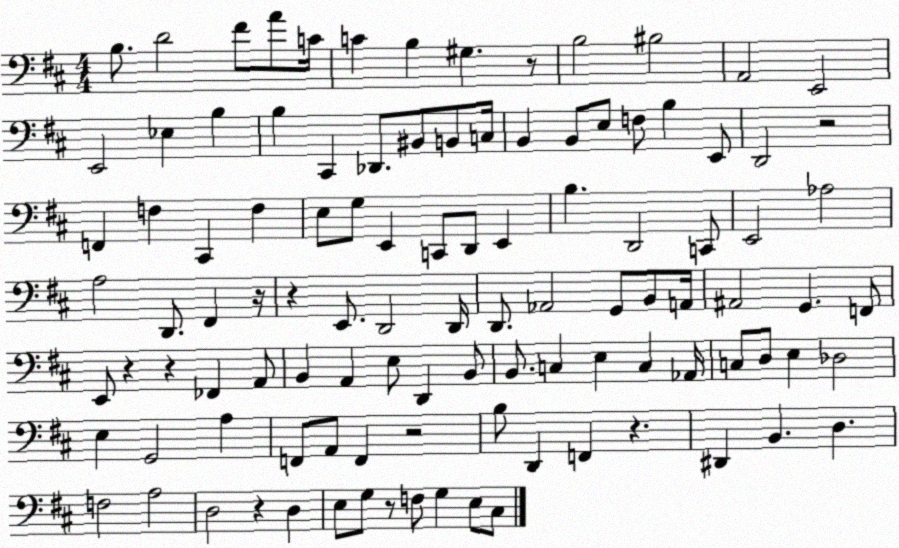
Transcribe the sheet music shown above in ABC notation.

X:1
T:
M:4/4
L:1/8
K:D clef=bass
B,3/2 D4 F A =C/2 | =C2 B,2 ^G,3 z | B,4 ^B,4 | A,,4 E,,4 |
E,,4 _E,2 B,2 | B,2 C,,2 _D,,3/2 ^B,, =B,, =C,/2 | B,,2 B,, E, =F, B,2 E,, | D,,4 z4 |
=F,,2 =F,2 C,,2 =F,2 | E, G, E,,2 =C,, D,, E,,2 | B,3 D,,4 =C,, | E,,4 _A,4 |
A,4 D,,3/2 F,,2 z/2 | z2 E,,3/2 D,,4 D,,/2 | D,,3/2 _A,,4 G,, B,, =A,,/2 | ^A,,4 G,,3 =F,, |
E,, z2 z2 _F,,2 A,, | B,,2 A,,2 E, D,,2 B,, | B,,3/2 =C,2 E,2 =C,2 _A,,/2 | =C, D, E,2 _D,4 |
E,2 G,,4 A,2 | =F,, A,, =F,,2 z4 | B, D,,2 =F,,2 z3 | ^D,,2 B,,3 =D,3 |
=F,4 A,4 | D,4 z2 D,2 | E, G, z =F, G,2 E, C, |]